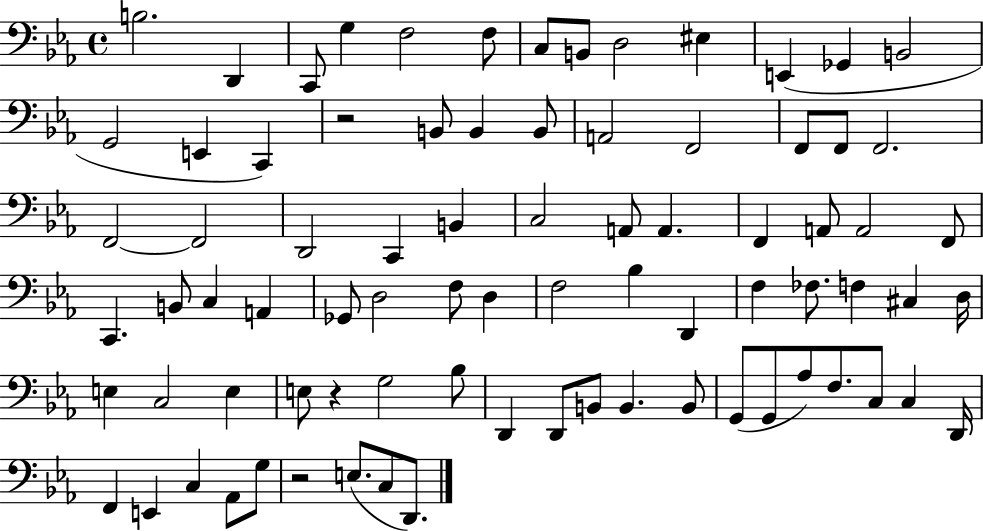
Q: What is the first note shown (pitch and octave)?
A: B3